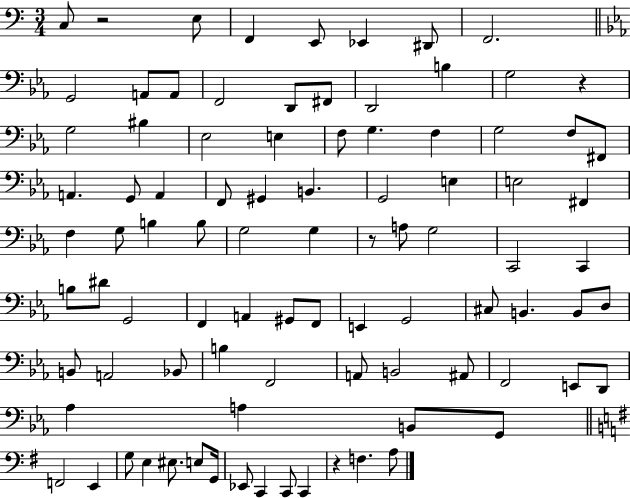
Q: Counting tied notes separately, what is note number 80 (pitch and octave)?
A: E3